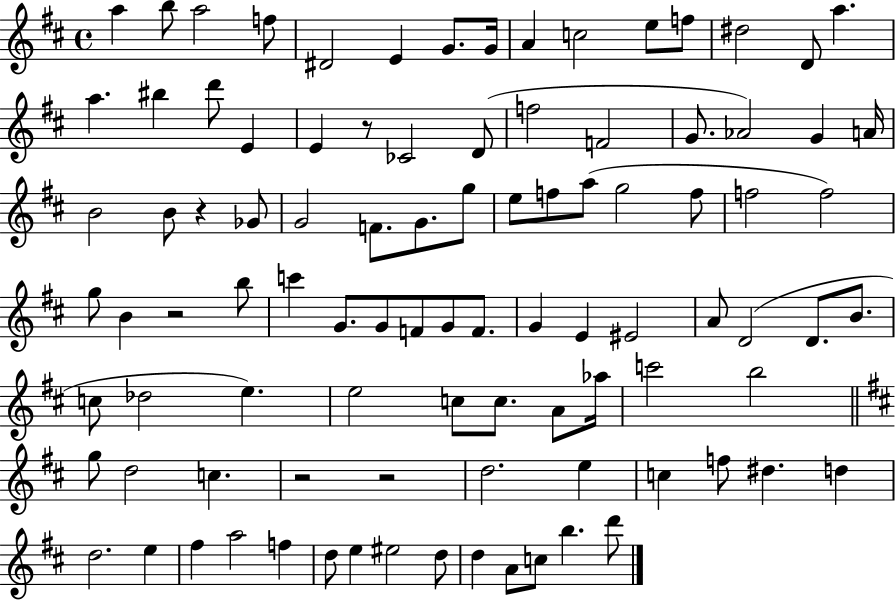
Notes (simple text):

A5/q B5/e A5/h F5/e D#4/h E4/q G4/e. G4/s A4/q C5/h E5/e F5/e D#5/h D4/e A5/q. A5/q. B#5/q D6/e E4/q E4/q R/e Cb4/h D4/e F5/h F4/h G4/e. Ab4/h G4/q A4/s B4/h B4/e R/q Gb4/e G4/h F4/e. G4/e. G5/e E5/e F5/e A5/e G5/h F5/e F5/h F5/h G5/e B4/q R/h B5/e C6/q G4/e. G4/e F4/e G4/e F4/e. G4/q E4/q E#4/h A4/e D4/h D4/e. B4/e. C5/e Db5/h E5/q. E5/h C5/e C5/e. A4/e Ab5/s C6/h B5/h G5/e D5/h C5/q. R/h R/h D5/h. E5/q C5/q F5/e D#5/q. D5/q D5/h. E5/q F#5/q A5/h F5/q D5/e E5/q E#5/h D5/e D5/q A4/e C5/e B5/q. D6/e